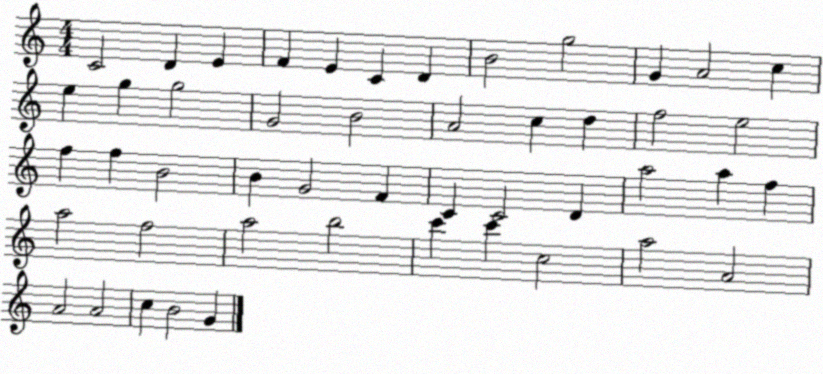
X:1
T:
M:4/4
L:1/8
K:C
C4 D2 E2 | F2 E2 C2 D2 | B4 g4 | G2 A4 c2 |
e2 g2 g4 | G4 B4 | A4 c2 d2 | f4 e4 |
f2 f2 B4 | B2 G4 F2 | C2 C4 D2 | a4 a2 f2 |
a4 f4 | a4 b4 | c'2 c'2 c4 | a4 A4 |
A4 A4 | c2 B4 G2 |]